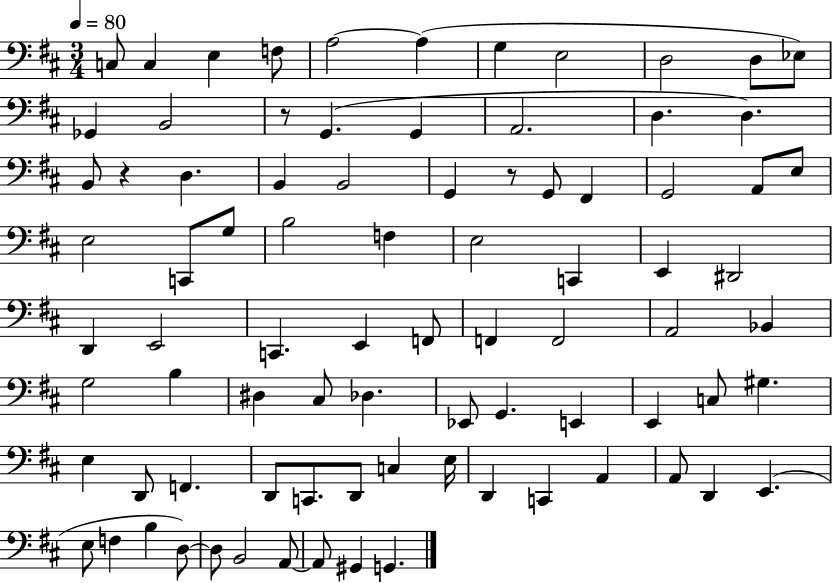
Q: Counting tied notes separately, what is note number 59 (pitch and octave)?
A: D2